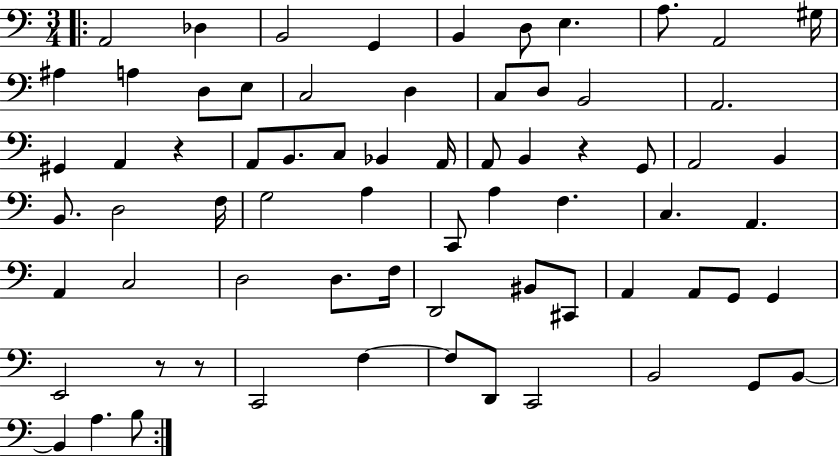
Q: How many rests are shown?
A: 4